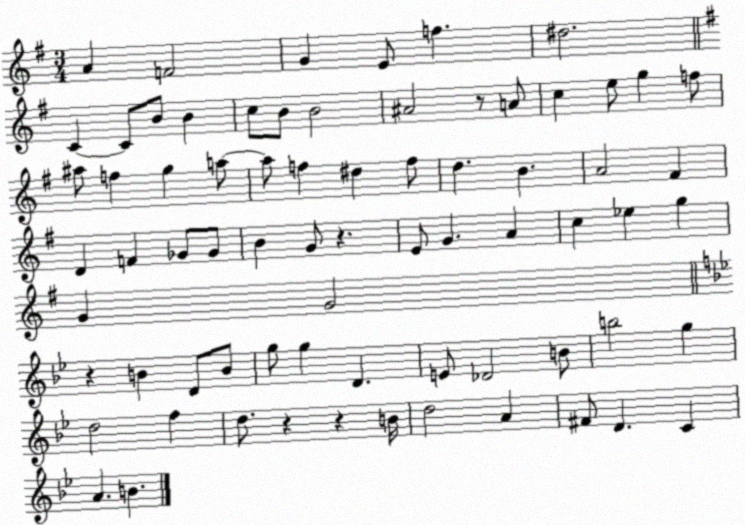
X:1
T:
M:3/4
L:1/8
K:G
A2 =F4 | G2 E =f3 | ^d6 ||
K:G
C2- C B B2 | c B B4 | ^A4 z =A | c2 e g2 =f |
^a =f2 g2 =a- | a =f2 ^d2 =f | d3 B3 | A4 F2 |
D2 =F2 _G _G | B2 G z3 | E G3 A2 | c2 _e2 g2 |
G2 G4 ||
K:Bb
z2 =B2 D =B | g g2 D3 | =E _D4 =B | =b4 g2 |
d4 f2 | d3/2 z2 z2 =B/2 | d4 A2 | ^F D3 C2 |
A3 =B3 |]